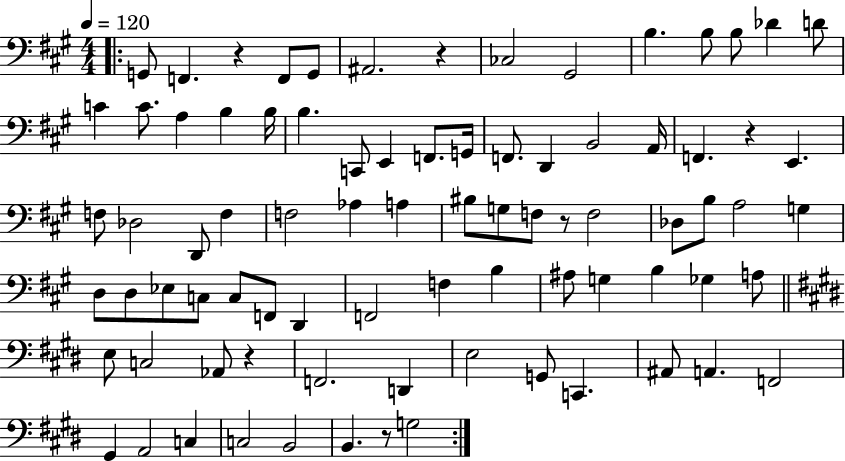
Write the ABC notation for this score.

X:1
T:
M:4/4
L:1/8
Q:1/4=120
K:A clef=bass
|: =G,, =F,,3 z2 =F,, =G,, | ^A,,6 z2 | _C,4 G,,4 | B,3 B, B, _D2 =D |
=C2 =C3/2 A,2 B,2 B,/2 | B,3 =C,, E,,2 =F,,3/2 =G,,/2 | =F,,3/2 D,,2 B,,4 A,,/2 | =F,,3 z2 E,,3 |
=F, _D,4 =D,, =F,2 | =F,4 _A,2 =A,2 | ^B, =G, =F, z =F,4 | _D, B, A,4 =G,2 |
D, D, _E, =C, =C, =F,, D,,2 | =F,,4 =F,2 B,2 | ^A, =G,2 B,2 _G,2 =A, ||
K:E clef=bass
E, =C,4 _A,, z2 | =F,,6 =D,,2 | E,4 =G,, =C,,3 | ^A,, =A,,3 =F,,4 |
G,,2 A,,4 =C,2 | =C,4 B,,4 | B,,3 z =G,4 :|